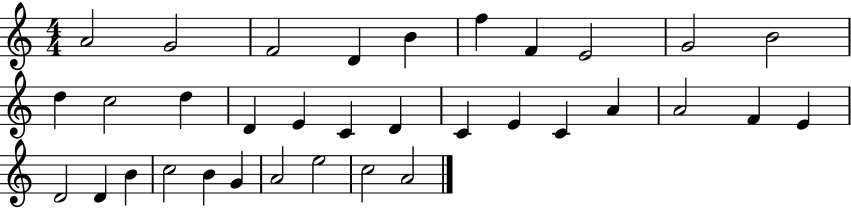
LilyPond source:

{
  \clef treble
  \numericTimeSignature
  \time 4/4
  \key c \major
  a'2 g'2 | f'2 d'4 b'4 | f''4 f'4 e'2 | g'2 b'2 | \break d''4 c''2 d''4 | d'4 e'4 c'4 d'4 | c'4 e'4 c'4 a'4 | a'2 f'4 e'4 | \break d'2 d'4 b'4 | c''2 b'4 g'4 | a'2 e''2 | c''2 a'2 | \break \bar "|."
}